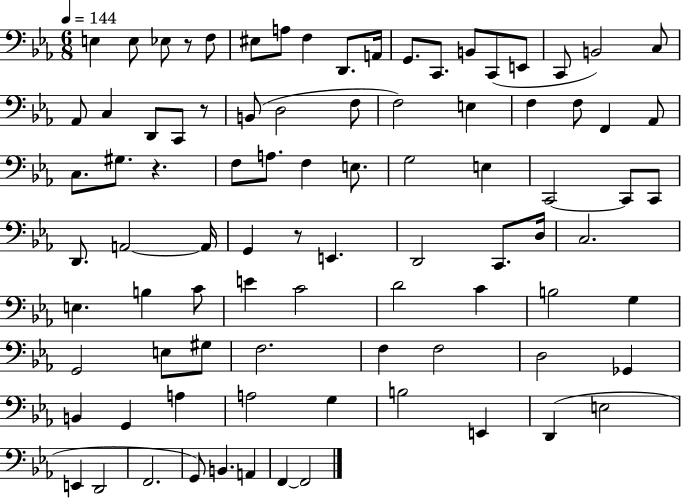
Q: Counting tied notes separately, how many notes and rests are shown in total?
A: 88